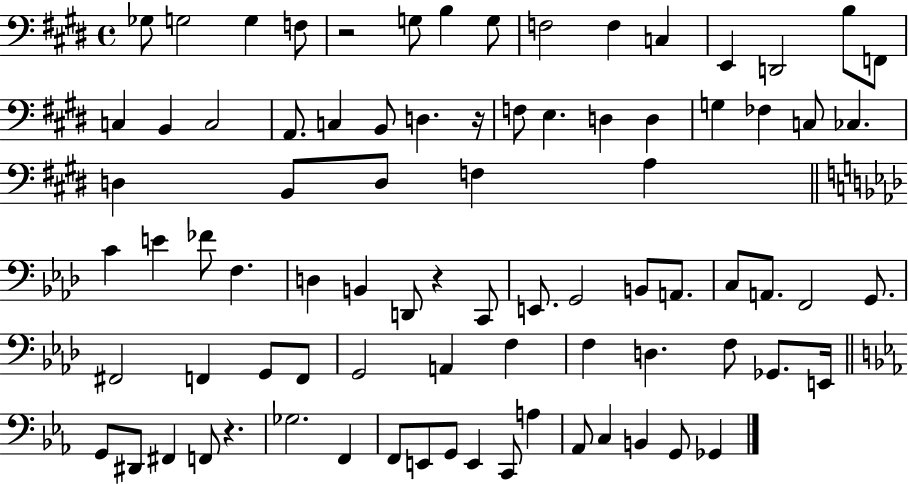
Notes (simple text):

Gb3/e G3/h G3/q F3/e R/h G3/e B3/q G3/e F3/h F3/q C3/q E2/q D2/h B3/e F2/e C3/q B2/q C3/h A2/e. C3/q B2/e D3/q. R/s F3/e E3/q. D3/q D3/q G3/q Fb3/q C3/e Cb3/q. D3/q B2/e D3/e F3/q A3/q C4/q E4/q Fb4/e F3/q. D3/q B2/q D2/e R/q C2/e E2/e. G2/h B2/e A2/e. C3/e A2/e. F2/h G2/e. F#2/h F2/q G2/e F2/e G2/h A2/q F3/q F3/q D3/q. F3/e Gb2/e. E2/s G2/e D#2/e F#2/q F2/e R/q. Gb3/h. F2/q F2/e E2/e G2/e E2/q C2/e A3/q Ab2/e C3/q B2/q G2/e Gb2/q